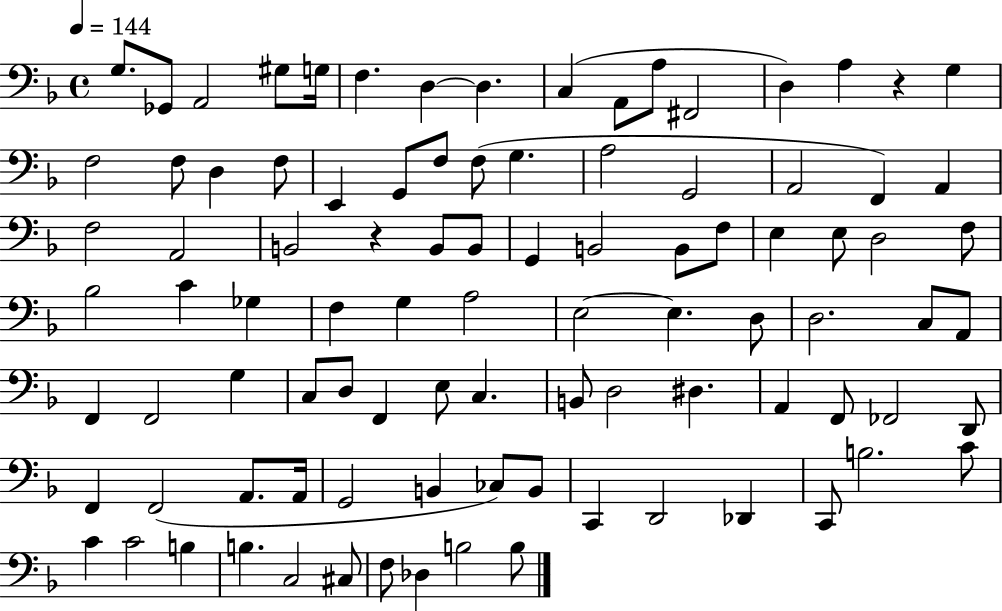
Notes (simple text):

G3/e. Gb2/e A2/h G#3/e G3/s F3/q. D3/q D3/q. C3/q A2/e A3/e F#2/h D3/q A3/q R/q G3/q F3/h F3/e D3/q F3/e E2/q G2/e F3/e F3/e G3/q. A3/h G2/h A2/h F2/q A2/q F3/h A2/h B2/h R/q B2/e B2/e G2/q B2/h B2/e F3/e E3/q E3/e D3/h F3/e Bb3/h C4/q Gb3/q F3/q G3/q A3/h E3/h E3/q. D3/e D3/h. C3/e A2/e F2/q F2/h G3/q C3/e D3/e F2/q E3/e C3/q. B2/e D3/h D#3/q. A2/q F2/e Fb2/h D2/e F2/q F2/h A2/e. A2/s G2/h B2/q Cb3/e B2/e C2/q D2/h Db2/q C2/e B3/h. C4/e C4/q C4/h B3/q B3/q. C3/h C#3/e F3/e Db3/q B3/h B3/e